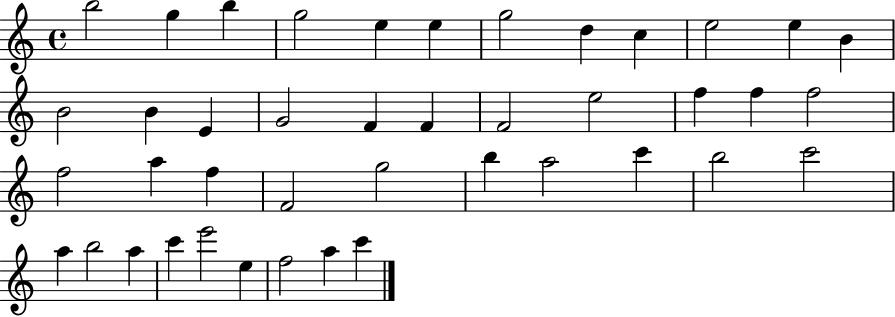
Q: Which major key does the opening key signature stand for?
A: C major